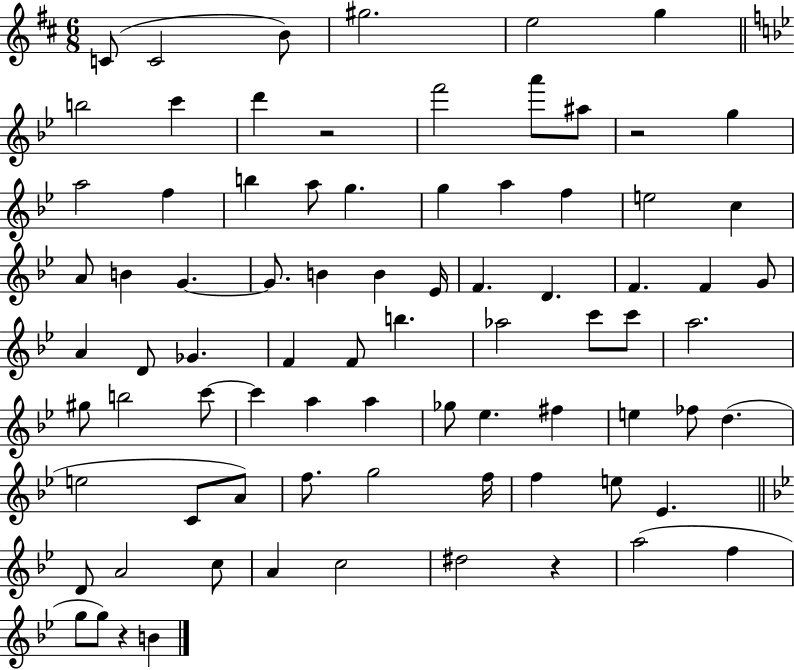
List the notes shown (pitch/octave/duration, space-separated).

C4/e C4/h B4/e G#5/h. E5/h G5/q B5/h C6/q D6/q R/h F6/h A6/e A#5/e R/h G5/q A5/h F5/q B5/q A5/e G5/q. G5/q A5/q F5/q E5/h C5/q A4/e B4/q G4/q. G4/e. B4/q B4/q Eb4/s F4/q. D4/q. F4/q. F4/q G4/e A4/q D4/e Gb4/q. F4/q F4/e B5/q. Ab5/h C6/e C6/e A5/h. G#5/e B5/h C6/e C6/q A5/q A5/q Gb5/e Eb5/q. F#5/q E5/q Fb5/e D5/q. E5/h C4/e A4/e F5/e. G5/h F5/s F5/q E5/e Eb4/q. D4/e A4/h C5/e A4/q C5/h D#5/h R/q A5/h F5/q G5/e G5/e R/q B4/q